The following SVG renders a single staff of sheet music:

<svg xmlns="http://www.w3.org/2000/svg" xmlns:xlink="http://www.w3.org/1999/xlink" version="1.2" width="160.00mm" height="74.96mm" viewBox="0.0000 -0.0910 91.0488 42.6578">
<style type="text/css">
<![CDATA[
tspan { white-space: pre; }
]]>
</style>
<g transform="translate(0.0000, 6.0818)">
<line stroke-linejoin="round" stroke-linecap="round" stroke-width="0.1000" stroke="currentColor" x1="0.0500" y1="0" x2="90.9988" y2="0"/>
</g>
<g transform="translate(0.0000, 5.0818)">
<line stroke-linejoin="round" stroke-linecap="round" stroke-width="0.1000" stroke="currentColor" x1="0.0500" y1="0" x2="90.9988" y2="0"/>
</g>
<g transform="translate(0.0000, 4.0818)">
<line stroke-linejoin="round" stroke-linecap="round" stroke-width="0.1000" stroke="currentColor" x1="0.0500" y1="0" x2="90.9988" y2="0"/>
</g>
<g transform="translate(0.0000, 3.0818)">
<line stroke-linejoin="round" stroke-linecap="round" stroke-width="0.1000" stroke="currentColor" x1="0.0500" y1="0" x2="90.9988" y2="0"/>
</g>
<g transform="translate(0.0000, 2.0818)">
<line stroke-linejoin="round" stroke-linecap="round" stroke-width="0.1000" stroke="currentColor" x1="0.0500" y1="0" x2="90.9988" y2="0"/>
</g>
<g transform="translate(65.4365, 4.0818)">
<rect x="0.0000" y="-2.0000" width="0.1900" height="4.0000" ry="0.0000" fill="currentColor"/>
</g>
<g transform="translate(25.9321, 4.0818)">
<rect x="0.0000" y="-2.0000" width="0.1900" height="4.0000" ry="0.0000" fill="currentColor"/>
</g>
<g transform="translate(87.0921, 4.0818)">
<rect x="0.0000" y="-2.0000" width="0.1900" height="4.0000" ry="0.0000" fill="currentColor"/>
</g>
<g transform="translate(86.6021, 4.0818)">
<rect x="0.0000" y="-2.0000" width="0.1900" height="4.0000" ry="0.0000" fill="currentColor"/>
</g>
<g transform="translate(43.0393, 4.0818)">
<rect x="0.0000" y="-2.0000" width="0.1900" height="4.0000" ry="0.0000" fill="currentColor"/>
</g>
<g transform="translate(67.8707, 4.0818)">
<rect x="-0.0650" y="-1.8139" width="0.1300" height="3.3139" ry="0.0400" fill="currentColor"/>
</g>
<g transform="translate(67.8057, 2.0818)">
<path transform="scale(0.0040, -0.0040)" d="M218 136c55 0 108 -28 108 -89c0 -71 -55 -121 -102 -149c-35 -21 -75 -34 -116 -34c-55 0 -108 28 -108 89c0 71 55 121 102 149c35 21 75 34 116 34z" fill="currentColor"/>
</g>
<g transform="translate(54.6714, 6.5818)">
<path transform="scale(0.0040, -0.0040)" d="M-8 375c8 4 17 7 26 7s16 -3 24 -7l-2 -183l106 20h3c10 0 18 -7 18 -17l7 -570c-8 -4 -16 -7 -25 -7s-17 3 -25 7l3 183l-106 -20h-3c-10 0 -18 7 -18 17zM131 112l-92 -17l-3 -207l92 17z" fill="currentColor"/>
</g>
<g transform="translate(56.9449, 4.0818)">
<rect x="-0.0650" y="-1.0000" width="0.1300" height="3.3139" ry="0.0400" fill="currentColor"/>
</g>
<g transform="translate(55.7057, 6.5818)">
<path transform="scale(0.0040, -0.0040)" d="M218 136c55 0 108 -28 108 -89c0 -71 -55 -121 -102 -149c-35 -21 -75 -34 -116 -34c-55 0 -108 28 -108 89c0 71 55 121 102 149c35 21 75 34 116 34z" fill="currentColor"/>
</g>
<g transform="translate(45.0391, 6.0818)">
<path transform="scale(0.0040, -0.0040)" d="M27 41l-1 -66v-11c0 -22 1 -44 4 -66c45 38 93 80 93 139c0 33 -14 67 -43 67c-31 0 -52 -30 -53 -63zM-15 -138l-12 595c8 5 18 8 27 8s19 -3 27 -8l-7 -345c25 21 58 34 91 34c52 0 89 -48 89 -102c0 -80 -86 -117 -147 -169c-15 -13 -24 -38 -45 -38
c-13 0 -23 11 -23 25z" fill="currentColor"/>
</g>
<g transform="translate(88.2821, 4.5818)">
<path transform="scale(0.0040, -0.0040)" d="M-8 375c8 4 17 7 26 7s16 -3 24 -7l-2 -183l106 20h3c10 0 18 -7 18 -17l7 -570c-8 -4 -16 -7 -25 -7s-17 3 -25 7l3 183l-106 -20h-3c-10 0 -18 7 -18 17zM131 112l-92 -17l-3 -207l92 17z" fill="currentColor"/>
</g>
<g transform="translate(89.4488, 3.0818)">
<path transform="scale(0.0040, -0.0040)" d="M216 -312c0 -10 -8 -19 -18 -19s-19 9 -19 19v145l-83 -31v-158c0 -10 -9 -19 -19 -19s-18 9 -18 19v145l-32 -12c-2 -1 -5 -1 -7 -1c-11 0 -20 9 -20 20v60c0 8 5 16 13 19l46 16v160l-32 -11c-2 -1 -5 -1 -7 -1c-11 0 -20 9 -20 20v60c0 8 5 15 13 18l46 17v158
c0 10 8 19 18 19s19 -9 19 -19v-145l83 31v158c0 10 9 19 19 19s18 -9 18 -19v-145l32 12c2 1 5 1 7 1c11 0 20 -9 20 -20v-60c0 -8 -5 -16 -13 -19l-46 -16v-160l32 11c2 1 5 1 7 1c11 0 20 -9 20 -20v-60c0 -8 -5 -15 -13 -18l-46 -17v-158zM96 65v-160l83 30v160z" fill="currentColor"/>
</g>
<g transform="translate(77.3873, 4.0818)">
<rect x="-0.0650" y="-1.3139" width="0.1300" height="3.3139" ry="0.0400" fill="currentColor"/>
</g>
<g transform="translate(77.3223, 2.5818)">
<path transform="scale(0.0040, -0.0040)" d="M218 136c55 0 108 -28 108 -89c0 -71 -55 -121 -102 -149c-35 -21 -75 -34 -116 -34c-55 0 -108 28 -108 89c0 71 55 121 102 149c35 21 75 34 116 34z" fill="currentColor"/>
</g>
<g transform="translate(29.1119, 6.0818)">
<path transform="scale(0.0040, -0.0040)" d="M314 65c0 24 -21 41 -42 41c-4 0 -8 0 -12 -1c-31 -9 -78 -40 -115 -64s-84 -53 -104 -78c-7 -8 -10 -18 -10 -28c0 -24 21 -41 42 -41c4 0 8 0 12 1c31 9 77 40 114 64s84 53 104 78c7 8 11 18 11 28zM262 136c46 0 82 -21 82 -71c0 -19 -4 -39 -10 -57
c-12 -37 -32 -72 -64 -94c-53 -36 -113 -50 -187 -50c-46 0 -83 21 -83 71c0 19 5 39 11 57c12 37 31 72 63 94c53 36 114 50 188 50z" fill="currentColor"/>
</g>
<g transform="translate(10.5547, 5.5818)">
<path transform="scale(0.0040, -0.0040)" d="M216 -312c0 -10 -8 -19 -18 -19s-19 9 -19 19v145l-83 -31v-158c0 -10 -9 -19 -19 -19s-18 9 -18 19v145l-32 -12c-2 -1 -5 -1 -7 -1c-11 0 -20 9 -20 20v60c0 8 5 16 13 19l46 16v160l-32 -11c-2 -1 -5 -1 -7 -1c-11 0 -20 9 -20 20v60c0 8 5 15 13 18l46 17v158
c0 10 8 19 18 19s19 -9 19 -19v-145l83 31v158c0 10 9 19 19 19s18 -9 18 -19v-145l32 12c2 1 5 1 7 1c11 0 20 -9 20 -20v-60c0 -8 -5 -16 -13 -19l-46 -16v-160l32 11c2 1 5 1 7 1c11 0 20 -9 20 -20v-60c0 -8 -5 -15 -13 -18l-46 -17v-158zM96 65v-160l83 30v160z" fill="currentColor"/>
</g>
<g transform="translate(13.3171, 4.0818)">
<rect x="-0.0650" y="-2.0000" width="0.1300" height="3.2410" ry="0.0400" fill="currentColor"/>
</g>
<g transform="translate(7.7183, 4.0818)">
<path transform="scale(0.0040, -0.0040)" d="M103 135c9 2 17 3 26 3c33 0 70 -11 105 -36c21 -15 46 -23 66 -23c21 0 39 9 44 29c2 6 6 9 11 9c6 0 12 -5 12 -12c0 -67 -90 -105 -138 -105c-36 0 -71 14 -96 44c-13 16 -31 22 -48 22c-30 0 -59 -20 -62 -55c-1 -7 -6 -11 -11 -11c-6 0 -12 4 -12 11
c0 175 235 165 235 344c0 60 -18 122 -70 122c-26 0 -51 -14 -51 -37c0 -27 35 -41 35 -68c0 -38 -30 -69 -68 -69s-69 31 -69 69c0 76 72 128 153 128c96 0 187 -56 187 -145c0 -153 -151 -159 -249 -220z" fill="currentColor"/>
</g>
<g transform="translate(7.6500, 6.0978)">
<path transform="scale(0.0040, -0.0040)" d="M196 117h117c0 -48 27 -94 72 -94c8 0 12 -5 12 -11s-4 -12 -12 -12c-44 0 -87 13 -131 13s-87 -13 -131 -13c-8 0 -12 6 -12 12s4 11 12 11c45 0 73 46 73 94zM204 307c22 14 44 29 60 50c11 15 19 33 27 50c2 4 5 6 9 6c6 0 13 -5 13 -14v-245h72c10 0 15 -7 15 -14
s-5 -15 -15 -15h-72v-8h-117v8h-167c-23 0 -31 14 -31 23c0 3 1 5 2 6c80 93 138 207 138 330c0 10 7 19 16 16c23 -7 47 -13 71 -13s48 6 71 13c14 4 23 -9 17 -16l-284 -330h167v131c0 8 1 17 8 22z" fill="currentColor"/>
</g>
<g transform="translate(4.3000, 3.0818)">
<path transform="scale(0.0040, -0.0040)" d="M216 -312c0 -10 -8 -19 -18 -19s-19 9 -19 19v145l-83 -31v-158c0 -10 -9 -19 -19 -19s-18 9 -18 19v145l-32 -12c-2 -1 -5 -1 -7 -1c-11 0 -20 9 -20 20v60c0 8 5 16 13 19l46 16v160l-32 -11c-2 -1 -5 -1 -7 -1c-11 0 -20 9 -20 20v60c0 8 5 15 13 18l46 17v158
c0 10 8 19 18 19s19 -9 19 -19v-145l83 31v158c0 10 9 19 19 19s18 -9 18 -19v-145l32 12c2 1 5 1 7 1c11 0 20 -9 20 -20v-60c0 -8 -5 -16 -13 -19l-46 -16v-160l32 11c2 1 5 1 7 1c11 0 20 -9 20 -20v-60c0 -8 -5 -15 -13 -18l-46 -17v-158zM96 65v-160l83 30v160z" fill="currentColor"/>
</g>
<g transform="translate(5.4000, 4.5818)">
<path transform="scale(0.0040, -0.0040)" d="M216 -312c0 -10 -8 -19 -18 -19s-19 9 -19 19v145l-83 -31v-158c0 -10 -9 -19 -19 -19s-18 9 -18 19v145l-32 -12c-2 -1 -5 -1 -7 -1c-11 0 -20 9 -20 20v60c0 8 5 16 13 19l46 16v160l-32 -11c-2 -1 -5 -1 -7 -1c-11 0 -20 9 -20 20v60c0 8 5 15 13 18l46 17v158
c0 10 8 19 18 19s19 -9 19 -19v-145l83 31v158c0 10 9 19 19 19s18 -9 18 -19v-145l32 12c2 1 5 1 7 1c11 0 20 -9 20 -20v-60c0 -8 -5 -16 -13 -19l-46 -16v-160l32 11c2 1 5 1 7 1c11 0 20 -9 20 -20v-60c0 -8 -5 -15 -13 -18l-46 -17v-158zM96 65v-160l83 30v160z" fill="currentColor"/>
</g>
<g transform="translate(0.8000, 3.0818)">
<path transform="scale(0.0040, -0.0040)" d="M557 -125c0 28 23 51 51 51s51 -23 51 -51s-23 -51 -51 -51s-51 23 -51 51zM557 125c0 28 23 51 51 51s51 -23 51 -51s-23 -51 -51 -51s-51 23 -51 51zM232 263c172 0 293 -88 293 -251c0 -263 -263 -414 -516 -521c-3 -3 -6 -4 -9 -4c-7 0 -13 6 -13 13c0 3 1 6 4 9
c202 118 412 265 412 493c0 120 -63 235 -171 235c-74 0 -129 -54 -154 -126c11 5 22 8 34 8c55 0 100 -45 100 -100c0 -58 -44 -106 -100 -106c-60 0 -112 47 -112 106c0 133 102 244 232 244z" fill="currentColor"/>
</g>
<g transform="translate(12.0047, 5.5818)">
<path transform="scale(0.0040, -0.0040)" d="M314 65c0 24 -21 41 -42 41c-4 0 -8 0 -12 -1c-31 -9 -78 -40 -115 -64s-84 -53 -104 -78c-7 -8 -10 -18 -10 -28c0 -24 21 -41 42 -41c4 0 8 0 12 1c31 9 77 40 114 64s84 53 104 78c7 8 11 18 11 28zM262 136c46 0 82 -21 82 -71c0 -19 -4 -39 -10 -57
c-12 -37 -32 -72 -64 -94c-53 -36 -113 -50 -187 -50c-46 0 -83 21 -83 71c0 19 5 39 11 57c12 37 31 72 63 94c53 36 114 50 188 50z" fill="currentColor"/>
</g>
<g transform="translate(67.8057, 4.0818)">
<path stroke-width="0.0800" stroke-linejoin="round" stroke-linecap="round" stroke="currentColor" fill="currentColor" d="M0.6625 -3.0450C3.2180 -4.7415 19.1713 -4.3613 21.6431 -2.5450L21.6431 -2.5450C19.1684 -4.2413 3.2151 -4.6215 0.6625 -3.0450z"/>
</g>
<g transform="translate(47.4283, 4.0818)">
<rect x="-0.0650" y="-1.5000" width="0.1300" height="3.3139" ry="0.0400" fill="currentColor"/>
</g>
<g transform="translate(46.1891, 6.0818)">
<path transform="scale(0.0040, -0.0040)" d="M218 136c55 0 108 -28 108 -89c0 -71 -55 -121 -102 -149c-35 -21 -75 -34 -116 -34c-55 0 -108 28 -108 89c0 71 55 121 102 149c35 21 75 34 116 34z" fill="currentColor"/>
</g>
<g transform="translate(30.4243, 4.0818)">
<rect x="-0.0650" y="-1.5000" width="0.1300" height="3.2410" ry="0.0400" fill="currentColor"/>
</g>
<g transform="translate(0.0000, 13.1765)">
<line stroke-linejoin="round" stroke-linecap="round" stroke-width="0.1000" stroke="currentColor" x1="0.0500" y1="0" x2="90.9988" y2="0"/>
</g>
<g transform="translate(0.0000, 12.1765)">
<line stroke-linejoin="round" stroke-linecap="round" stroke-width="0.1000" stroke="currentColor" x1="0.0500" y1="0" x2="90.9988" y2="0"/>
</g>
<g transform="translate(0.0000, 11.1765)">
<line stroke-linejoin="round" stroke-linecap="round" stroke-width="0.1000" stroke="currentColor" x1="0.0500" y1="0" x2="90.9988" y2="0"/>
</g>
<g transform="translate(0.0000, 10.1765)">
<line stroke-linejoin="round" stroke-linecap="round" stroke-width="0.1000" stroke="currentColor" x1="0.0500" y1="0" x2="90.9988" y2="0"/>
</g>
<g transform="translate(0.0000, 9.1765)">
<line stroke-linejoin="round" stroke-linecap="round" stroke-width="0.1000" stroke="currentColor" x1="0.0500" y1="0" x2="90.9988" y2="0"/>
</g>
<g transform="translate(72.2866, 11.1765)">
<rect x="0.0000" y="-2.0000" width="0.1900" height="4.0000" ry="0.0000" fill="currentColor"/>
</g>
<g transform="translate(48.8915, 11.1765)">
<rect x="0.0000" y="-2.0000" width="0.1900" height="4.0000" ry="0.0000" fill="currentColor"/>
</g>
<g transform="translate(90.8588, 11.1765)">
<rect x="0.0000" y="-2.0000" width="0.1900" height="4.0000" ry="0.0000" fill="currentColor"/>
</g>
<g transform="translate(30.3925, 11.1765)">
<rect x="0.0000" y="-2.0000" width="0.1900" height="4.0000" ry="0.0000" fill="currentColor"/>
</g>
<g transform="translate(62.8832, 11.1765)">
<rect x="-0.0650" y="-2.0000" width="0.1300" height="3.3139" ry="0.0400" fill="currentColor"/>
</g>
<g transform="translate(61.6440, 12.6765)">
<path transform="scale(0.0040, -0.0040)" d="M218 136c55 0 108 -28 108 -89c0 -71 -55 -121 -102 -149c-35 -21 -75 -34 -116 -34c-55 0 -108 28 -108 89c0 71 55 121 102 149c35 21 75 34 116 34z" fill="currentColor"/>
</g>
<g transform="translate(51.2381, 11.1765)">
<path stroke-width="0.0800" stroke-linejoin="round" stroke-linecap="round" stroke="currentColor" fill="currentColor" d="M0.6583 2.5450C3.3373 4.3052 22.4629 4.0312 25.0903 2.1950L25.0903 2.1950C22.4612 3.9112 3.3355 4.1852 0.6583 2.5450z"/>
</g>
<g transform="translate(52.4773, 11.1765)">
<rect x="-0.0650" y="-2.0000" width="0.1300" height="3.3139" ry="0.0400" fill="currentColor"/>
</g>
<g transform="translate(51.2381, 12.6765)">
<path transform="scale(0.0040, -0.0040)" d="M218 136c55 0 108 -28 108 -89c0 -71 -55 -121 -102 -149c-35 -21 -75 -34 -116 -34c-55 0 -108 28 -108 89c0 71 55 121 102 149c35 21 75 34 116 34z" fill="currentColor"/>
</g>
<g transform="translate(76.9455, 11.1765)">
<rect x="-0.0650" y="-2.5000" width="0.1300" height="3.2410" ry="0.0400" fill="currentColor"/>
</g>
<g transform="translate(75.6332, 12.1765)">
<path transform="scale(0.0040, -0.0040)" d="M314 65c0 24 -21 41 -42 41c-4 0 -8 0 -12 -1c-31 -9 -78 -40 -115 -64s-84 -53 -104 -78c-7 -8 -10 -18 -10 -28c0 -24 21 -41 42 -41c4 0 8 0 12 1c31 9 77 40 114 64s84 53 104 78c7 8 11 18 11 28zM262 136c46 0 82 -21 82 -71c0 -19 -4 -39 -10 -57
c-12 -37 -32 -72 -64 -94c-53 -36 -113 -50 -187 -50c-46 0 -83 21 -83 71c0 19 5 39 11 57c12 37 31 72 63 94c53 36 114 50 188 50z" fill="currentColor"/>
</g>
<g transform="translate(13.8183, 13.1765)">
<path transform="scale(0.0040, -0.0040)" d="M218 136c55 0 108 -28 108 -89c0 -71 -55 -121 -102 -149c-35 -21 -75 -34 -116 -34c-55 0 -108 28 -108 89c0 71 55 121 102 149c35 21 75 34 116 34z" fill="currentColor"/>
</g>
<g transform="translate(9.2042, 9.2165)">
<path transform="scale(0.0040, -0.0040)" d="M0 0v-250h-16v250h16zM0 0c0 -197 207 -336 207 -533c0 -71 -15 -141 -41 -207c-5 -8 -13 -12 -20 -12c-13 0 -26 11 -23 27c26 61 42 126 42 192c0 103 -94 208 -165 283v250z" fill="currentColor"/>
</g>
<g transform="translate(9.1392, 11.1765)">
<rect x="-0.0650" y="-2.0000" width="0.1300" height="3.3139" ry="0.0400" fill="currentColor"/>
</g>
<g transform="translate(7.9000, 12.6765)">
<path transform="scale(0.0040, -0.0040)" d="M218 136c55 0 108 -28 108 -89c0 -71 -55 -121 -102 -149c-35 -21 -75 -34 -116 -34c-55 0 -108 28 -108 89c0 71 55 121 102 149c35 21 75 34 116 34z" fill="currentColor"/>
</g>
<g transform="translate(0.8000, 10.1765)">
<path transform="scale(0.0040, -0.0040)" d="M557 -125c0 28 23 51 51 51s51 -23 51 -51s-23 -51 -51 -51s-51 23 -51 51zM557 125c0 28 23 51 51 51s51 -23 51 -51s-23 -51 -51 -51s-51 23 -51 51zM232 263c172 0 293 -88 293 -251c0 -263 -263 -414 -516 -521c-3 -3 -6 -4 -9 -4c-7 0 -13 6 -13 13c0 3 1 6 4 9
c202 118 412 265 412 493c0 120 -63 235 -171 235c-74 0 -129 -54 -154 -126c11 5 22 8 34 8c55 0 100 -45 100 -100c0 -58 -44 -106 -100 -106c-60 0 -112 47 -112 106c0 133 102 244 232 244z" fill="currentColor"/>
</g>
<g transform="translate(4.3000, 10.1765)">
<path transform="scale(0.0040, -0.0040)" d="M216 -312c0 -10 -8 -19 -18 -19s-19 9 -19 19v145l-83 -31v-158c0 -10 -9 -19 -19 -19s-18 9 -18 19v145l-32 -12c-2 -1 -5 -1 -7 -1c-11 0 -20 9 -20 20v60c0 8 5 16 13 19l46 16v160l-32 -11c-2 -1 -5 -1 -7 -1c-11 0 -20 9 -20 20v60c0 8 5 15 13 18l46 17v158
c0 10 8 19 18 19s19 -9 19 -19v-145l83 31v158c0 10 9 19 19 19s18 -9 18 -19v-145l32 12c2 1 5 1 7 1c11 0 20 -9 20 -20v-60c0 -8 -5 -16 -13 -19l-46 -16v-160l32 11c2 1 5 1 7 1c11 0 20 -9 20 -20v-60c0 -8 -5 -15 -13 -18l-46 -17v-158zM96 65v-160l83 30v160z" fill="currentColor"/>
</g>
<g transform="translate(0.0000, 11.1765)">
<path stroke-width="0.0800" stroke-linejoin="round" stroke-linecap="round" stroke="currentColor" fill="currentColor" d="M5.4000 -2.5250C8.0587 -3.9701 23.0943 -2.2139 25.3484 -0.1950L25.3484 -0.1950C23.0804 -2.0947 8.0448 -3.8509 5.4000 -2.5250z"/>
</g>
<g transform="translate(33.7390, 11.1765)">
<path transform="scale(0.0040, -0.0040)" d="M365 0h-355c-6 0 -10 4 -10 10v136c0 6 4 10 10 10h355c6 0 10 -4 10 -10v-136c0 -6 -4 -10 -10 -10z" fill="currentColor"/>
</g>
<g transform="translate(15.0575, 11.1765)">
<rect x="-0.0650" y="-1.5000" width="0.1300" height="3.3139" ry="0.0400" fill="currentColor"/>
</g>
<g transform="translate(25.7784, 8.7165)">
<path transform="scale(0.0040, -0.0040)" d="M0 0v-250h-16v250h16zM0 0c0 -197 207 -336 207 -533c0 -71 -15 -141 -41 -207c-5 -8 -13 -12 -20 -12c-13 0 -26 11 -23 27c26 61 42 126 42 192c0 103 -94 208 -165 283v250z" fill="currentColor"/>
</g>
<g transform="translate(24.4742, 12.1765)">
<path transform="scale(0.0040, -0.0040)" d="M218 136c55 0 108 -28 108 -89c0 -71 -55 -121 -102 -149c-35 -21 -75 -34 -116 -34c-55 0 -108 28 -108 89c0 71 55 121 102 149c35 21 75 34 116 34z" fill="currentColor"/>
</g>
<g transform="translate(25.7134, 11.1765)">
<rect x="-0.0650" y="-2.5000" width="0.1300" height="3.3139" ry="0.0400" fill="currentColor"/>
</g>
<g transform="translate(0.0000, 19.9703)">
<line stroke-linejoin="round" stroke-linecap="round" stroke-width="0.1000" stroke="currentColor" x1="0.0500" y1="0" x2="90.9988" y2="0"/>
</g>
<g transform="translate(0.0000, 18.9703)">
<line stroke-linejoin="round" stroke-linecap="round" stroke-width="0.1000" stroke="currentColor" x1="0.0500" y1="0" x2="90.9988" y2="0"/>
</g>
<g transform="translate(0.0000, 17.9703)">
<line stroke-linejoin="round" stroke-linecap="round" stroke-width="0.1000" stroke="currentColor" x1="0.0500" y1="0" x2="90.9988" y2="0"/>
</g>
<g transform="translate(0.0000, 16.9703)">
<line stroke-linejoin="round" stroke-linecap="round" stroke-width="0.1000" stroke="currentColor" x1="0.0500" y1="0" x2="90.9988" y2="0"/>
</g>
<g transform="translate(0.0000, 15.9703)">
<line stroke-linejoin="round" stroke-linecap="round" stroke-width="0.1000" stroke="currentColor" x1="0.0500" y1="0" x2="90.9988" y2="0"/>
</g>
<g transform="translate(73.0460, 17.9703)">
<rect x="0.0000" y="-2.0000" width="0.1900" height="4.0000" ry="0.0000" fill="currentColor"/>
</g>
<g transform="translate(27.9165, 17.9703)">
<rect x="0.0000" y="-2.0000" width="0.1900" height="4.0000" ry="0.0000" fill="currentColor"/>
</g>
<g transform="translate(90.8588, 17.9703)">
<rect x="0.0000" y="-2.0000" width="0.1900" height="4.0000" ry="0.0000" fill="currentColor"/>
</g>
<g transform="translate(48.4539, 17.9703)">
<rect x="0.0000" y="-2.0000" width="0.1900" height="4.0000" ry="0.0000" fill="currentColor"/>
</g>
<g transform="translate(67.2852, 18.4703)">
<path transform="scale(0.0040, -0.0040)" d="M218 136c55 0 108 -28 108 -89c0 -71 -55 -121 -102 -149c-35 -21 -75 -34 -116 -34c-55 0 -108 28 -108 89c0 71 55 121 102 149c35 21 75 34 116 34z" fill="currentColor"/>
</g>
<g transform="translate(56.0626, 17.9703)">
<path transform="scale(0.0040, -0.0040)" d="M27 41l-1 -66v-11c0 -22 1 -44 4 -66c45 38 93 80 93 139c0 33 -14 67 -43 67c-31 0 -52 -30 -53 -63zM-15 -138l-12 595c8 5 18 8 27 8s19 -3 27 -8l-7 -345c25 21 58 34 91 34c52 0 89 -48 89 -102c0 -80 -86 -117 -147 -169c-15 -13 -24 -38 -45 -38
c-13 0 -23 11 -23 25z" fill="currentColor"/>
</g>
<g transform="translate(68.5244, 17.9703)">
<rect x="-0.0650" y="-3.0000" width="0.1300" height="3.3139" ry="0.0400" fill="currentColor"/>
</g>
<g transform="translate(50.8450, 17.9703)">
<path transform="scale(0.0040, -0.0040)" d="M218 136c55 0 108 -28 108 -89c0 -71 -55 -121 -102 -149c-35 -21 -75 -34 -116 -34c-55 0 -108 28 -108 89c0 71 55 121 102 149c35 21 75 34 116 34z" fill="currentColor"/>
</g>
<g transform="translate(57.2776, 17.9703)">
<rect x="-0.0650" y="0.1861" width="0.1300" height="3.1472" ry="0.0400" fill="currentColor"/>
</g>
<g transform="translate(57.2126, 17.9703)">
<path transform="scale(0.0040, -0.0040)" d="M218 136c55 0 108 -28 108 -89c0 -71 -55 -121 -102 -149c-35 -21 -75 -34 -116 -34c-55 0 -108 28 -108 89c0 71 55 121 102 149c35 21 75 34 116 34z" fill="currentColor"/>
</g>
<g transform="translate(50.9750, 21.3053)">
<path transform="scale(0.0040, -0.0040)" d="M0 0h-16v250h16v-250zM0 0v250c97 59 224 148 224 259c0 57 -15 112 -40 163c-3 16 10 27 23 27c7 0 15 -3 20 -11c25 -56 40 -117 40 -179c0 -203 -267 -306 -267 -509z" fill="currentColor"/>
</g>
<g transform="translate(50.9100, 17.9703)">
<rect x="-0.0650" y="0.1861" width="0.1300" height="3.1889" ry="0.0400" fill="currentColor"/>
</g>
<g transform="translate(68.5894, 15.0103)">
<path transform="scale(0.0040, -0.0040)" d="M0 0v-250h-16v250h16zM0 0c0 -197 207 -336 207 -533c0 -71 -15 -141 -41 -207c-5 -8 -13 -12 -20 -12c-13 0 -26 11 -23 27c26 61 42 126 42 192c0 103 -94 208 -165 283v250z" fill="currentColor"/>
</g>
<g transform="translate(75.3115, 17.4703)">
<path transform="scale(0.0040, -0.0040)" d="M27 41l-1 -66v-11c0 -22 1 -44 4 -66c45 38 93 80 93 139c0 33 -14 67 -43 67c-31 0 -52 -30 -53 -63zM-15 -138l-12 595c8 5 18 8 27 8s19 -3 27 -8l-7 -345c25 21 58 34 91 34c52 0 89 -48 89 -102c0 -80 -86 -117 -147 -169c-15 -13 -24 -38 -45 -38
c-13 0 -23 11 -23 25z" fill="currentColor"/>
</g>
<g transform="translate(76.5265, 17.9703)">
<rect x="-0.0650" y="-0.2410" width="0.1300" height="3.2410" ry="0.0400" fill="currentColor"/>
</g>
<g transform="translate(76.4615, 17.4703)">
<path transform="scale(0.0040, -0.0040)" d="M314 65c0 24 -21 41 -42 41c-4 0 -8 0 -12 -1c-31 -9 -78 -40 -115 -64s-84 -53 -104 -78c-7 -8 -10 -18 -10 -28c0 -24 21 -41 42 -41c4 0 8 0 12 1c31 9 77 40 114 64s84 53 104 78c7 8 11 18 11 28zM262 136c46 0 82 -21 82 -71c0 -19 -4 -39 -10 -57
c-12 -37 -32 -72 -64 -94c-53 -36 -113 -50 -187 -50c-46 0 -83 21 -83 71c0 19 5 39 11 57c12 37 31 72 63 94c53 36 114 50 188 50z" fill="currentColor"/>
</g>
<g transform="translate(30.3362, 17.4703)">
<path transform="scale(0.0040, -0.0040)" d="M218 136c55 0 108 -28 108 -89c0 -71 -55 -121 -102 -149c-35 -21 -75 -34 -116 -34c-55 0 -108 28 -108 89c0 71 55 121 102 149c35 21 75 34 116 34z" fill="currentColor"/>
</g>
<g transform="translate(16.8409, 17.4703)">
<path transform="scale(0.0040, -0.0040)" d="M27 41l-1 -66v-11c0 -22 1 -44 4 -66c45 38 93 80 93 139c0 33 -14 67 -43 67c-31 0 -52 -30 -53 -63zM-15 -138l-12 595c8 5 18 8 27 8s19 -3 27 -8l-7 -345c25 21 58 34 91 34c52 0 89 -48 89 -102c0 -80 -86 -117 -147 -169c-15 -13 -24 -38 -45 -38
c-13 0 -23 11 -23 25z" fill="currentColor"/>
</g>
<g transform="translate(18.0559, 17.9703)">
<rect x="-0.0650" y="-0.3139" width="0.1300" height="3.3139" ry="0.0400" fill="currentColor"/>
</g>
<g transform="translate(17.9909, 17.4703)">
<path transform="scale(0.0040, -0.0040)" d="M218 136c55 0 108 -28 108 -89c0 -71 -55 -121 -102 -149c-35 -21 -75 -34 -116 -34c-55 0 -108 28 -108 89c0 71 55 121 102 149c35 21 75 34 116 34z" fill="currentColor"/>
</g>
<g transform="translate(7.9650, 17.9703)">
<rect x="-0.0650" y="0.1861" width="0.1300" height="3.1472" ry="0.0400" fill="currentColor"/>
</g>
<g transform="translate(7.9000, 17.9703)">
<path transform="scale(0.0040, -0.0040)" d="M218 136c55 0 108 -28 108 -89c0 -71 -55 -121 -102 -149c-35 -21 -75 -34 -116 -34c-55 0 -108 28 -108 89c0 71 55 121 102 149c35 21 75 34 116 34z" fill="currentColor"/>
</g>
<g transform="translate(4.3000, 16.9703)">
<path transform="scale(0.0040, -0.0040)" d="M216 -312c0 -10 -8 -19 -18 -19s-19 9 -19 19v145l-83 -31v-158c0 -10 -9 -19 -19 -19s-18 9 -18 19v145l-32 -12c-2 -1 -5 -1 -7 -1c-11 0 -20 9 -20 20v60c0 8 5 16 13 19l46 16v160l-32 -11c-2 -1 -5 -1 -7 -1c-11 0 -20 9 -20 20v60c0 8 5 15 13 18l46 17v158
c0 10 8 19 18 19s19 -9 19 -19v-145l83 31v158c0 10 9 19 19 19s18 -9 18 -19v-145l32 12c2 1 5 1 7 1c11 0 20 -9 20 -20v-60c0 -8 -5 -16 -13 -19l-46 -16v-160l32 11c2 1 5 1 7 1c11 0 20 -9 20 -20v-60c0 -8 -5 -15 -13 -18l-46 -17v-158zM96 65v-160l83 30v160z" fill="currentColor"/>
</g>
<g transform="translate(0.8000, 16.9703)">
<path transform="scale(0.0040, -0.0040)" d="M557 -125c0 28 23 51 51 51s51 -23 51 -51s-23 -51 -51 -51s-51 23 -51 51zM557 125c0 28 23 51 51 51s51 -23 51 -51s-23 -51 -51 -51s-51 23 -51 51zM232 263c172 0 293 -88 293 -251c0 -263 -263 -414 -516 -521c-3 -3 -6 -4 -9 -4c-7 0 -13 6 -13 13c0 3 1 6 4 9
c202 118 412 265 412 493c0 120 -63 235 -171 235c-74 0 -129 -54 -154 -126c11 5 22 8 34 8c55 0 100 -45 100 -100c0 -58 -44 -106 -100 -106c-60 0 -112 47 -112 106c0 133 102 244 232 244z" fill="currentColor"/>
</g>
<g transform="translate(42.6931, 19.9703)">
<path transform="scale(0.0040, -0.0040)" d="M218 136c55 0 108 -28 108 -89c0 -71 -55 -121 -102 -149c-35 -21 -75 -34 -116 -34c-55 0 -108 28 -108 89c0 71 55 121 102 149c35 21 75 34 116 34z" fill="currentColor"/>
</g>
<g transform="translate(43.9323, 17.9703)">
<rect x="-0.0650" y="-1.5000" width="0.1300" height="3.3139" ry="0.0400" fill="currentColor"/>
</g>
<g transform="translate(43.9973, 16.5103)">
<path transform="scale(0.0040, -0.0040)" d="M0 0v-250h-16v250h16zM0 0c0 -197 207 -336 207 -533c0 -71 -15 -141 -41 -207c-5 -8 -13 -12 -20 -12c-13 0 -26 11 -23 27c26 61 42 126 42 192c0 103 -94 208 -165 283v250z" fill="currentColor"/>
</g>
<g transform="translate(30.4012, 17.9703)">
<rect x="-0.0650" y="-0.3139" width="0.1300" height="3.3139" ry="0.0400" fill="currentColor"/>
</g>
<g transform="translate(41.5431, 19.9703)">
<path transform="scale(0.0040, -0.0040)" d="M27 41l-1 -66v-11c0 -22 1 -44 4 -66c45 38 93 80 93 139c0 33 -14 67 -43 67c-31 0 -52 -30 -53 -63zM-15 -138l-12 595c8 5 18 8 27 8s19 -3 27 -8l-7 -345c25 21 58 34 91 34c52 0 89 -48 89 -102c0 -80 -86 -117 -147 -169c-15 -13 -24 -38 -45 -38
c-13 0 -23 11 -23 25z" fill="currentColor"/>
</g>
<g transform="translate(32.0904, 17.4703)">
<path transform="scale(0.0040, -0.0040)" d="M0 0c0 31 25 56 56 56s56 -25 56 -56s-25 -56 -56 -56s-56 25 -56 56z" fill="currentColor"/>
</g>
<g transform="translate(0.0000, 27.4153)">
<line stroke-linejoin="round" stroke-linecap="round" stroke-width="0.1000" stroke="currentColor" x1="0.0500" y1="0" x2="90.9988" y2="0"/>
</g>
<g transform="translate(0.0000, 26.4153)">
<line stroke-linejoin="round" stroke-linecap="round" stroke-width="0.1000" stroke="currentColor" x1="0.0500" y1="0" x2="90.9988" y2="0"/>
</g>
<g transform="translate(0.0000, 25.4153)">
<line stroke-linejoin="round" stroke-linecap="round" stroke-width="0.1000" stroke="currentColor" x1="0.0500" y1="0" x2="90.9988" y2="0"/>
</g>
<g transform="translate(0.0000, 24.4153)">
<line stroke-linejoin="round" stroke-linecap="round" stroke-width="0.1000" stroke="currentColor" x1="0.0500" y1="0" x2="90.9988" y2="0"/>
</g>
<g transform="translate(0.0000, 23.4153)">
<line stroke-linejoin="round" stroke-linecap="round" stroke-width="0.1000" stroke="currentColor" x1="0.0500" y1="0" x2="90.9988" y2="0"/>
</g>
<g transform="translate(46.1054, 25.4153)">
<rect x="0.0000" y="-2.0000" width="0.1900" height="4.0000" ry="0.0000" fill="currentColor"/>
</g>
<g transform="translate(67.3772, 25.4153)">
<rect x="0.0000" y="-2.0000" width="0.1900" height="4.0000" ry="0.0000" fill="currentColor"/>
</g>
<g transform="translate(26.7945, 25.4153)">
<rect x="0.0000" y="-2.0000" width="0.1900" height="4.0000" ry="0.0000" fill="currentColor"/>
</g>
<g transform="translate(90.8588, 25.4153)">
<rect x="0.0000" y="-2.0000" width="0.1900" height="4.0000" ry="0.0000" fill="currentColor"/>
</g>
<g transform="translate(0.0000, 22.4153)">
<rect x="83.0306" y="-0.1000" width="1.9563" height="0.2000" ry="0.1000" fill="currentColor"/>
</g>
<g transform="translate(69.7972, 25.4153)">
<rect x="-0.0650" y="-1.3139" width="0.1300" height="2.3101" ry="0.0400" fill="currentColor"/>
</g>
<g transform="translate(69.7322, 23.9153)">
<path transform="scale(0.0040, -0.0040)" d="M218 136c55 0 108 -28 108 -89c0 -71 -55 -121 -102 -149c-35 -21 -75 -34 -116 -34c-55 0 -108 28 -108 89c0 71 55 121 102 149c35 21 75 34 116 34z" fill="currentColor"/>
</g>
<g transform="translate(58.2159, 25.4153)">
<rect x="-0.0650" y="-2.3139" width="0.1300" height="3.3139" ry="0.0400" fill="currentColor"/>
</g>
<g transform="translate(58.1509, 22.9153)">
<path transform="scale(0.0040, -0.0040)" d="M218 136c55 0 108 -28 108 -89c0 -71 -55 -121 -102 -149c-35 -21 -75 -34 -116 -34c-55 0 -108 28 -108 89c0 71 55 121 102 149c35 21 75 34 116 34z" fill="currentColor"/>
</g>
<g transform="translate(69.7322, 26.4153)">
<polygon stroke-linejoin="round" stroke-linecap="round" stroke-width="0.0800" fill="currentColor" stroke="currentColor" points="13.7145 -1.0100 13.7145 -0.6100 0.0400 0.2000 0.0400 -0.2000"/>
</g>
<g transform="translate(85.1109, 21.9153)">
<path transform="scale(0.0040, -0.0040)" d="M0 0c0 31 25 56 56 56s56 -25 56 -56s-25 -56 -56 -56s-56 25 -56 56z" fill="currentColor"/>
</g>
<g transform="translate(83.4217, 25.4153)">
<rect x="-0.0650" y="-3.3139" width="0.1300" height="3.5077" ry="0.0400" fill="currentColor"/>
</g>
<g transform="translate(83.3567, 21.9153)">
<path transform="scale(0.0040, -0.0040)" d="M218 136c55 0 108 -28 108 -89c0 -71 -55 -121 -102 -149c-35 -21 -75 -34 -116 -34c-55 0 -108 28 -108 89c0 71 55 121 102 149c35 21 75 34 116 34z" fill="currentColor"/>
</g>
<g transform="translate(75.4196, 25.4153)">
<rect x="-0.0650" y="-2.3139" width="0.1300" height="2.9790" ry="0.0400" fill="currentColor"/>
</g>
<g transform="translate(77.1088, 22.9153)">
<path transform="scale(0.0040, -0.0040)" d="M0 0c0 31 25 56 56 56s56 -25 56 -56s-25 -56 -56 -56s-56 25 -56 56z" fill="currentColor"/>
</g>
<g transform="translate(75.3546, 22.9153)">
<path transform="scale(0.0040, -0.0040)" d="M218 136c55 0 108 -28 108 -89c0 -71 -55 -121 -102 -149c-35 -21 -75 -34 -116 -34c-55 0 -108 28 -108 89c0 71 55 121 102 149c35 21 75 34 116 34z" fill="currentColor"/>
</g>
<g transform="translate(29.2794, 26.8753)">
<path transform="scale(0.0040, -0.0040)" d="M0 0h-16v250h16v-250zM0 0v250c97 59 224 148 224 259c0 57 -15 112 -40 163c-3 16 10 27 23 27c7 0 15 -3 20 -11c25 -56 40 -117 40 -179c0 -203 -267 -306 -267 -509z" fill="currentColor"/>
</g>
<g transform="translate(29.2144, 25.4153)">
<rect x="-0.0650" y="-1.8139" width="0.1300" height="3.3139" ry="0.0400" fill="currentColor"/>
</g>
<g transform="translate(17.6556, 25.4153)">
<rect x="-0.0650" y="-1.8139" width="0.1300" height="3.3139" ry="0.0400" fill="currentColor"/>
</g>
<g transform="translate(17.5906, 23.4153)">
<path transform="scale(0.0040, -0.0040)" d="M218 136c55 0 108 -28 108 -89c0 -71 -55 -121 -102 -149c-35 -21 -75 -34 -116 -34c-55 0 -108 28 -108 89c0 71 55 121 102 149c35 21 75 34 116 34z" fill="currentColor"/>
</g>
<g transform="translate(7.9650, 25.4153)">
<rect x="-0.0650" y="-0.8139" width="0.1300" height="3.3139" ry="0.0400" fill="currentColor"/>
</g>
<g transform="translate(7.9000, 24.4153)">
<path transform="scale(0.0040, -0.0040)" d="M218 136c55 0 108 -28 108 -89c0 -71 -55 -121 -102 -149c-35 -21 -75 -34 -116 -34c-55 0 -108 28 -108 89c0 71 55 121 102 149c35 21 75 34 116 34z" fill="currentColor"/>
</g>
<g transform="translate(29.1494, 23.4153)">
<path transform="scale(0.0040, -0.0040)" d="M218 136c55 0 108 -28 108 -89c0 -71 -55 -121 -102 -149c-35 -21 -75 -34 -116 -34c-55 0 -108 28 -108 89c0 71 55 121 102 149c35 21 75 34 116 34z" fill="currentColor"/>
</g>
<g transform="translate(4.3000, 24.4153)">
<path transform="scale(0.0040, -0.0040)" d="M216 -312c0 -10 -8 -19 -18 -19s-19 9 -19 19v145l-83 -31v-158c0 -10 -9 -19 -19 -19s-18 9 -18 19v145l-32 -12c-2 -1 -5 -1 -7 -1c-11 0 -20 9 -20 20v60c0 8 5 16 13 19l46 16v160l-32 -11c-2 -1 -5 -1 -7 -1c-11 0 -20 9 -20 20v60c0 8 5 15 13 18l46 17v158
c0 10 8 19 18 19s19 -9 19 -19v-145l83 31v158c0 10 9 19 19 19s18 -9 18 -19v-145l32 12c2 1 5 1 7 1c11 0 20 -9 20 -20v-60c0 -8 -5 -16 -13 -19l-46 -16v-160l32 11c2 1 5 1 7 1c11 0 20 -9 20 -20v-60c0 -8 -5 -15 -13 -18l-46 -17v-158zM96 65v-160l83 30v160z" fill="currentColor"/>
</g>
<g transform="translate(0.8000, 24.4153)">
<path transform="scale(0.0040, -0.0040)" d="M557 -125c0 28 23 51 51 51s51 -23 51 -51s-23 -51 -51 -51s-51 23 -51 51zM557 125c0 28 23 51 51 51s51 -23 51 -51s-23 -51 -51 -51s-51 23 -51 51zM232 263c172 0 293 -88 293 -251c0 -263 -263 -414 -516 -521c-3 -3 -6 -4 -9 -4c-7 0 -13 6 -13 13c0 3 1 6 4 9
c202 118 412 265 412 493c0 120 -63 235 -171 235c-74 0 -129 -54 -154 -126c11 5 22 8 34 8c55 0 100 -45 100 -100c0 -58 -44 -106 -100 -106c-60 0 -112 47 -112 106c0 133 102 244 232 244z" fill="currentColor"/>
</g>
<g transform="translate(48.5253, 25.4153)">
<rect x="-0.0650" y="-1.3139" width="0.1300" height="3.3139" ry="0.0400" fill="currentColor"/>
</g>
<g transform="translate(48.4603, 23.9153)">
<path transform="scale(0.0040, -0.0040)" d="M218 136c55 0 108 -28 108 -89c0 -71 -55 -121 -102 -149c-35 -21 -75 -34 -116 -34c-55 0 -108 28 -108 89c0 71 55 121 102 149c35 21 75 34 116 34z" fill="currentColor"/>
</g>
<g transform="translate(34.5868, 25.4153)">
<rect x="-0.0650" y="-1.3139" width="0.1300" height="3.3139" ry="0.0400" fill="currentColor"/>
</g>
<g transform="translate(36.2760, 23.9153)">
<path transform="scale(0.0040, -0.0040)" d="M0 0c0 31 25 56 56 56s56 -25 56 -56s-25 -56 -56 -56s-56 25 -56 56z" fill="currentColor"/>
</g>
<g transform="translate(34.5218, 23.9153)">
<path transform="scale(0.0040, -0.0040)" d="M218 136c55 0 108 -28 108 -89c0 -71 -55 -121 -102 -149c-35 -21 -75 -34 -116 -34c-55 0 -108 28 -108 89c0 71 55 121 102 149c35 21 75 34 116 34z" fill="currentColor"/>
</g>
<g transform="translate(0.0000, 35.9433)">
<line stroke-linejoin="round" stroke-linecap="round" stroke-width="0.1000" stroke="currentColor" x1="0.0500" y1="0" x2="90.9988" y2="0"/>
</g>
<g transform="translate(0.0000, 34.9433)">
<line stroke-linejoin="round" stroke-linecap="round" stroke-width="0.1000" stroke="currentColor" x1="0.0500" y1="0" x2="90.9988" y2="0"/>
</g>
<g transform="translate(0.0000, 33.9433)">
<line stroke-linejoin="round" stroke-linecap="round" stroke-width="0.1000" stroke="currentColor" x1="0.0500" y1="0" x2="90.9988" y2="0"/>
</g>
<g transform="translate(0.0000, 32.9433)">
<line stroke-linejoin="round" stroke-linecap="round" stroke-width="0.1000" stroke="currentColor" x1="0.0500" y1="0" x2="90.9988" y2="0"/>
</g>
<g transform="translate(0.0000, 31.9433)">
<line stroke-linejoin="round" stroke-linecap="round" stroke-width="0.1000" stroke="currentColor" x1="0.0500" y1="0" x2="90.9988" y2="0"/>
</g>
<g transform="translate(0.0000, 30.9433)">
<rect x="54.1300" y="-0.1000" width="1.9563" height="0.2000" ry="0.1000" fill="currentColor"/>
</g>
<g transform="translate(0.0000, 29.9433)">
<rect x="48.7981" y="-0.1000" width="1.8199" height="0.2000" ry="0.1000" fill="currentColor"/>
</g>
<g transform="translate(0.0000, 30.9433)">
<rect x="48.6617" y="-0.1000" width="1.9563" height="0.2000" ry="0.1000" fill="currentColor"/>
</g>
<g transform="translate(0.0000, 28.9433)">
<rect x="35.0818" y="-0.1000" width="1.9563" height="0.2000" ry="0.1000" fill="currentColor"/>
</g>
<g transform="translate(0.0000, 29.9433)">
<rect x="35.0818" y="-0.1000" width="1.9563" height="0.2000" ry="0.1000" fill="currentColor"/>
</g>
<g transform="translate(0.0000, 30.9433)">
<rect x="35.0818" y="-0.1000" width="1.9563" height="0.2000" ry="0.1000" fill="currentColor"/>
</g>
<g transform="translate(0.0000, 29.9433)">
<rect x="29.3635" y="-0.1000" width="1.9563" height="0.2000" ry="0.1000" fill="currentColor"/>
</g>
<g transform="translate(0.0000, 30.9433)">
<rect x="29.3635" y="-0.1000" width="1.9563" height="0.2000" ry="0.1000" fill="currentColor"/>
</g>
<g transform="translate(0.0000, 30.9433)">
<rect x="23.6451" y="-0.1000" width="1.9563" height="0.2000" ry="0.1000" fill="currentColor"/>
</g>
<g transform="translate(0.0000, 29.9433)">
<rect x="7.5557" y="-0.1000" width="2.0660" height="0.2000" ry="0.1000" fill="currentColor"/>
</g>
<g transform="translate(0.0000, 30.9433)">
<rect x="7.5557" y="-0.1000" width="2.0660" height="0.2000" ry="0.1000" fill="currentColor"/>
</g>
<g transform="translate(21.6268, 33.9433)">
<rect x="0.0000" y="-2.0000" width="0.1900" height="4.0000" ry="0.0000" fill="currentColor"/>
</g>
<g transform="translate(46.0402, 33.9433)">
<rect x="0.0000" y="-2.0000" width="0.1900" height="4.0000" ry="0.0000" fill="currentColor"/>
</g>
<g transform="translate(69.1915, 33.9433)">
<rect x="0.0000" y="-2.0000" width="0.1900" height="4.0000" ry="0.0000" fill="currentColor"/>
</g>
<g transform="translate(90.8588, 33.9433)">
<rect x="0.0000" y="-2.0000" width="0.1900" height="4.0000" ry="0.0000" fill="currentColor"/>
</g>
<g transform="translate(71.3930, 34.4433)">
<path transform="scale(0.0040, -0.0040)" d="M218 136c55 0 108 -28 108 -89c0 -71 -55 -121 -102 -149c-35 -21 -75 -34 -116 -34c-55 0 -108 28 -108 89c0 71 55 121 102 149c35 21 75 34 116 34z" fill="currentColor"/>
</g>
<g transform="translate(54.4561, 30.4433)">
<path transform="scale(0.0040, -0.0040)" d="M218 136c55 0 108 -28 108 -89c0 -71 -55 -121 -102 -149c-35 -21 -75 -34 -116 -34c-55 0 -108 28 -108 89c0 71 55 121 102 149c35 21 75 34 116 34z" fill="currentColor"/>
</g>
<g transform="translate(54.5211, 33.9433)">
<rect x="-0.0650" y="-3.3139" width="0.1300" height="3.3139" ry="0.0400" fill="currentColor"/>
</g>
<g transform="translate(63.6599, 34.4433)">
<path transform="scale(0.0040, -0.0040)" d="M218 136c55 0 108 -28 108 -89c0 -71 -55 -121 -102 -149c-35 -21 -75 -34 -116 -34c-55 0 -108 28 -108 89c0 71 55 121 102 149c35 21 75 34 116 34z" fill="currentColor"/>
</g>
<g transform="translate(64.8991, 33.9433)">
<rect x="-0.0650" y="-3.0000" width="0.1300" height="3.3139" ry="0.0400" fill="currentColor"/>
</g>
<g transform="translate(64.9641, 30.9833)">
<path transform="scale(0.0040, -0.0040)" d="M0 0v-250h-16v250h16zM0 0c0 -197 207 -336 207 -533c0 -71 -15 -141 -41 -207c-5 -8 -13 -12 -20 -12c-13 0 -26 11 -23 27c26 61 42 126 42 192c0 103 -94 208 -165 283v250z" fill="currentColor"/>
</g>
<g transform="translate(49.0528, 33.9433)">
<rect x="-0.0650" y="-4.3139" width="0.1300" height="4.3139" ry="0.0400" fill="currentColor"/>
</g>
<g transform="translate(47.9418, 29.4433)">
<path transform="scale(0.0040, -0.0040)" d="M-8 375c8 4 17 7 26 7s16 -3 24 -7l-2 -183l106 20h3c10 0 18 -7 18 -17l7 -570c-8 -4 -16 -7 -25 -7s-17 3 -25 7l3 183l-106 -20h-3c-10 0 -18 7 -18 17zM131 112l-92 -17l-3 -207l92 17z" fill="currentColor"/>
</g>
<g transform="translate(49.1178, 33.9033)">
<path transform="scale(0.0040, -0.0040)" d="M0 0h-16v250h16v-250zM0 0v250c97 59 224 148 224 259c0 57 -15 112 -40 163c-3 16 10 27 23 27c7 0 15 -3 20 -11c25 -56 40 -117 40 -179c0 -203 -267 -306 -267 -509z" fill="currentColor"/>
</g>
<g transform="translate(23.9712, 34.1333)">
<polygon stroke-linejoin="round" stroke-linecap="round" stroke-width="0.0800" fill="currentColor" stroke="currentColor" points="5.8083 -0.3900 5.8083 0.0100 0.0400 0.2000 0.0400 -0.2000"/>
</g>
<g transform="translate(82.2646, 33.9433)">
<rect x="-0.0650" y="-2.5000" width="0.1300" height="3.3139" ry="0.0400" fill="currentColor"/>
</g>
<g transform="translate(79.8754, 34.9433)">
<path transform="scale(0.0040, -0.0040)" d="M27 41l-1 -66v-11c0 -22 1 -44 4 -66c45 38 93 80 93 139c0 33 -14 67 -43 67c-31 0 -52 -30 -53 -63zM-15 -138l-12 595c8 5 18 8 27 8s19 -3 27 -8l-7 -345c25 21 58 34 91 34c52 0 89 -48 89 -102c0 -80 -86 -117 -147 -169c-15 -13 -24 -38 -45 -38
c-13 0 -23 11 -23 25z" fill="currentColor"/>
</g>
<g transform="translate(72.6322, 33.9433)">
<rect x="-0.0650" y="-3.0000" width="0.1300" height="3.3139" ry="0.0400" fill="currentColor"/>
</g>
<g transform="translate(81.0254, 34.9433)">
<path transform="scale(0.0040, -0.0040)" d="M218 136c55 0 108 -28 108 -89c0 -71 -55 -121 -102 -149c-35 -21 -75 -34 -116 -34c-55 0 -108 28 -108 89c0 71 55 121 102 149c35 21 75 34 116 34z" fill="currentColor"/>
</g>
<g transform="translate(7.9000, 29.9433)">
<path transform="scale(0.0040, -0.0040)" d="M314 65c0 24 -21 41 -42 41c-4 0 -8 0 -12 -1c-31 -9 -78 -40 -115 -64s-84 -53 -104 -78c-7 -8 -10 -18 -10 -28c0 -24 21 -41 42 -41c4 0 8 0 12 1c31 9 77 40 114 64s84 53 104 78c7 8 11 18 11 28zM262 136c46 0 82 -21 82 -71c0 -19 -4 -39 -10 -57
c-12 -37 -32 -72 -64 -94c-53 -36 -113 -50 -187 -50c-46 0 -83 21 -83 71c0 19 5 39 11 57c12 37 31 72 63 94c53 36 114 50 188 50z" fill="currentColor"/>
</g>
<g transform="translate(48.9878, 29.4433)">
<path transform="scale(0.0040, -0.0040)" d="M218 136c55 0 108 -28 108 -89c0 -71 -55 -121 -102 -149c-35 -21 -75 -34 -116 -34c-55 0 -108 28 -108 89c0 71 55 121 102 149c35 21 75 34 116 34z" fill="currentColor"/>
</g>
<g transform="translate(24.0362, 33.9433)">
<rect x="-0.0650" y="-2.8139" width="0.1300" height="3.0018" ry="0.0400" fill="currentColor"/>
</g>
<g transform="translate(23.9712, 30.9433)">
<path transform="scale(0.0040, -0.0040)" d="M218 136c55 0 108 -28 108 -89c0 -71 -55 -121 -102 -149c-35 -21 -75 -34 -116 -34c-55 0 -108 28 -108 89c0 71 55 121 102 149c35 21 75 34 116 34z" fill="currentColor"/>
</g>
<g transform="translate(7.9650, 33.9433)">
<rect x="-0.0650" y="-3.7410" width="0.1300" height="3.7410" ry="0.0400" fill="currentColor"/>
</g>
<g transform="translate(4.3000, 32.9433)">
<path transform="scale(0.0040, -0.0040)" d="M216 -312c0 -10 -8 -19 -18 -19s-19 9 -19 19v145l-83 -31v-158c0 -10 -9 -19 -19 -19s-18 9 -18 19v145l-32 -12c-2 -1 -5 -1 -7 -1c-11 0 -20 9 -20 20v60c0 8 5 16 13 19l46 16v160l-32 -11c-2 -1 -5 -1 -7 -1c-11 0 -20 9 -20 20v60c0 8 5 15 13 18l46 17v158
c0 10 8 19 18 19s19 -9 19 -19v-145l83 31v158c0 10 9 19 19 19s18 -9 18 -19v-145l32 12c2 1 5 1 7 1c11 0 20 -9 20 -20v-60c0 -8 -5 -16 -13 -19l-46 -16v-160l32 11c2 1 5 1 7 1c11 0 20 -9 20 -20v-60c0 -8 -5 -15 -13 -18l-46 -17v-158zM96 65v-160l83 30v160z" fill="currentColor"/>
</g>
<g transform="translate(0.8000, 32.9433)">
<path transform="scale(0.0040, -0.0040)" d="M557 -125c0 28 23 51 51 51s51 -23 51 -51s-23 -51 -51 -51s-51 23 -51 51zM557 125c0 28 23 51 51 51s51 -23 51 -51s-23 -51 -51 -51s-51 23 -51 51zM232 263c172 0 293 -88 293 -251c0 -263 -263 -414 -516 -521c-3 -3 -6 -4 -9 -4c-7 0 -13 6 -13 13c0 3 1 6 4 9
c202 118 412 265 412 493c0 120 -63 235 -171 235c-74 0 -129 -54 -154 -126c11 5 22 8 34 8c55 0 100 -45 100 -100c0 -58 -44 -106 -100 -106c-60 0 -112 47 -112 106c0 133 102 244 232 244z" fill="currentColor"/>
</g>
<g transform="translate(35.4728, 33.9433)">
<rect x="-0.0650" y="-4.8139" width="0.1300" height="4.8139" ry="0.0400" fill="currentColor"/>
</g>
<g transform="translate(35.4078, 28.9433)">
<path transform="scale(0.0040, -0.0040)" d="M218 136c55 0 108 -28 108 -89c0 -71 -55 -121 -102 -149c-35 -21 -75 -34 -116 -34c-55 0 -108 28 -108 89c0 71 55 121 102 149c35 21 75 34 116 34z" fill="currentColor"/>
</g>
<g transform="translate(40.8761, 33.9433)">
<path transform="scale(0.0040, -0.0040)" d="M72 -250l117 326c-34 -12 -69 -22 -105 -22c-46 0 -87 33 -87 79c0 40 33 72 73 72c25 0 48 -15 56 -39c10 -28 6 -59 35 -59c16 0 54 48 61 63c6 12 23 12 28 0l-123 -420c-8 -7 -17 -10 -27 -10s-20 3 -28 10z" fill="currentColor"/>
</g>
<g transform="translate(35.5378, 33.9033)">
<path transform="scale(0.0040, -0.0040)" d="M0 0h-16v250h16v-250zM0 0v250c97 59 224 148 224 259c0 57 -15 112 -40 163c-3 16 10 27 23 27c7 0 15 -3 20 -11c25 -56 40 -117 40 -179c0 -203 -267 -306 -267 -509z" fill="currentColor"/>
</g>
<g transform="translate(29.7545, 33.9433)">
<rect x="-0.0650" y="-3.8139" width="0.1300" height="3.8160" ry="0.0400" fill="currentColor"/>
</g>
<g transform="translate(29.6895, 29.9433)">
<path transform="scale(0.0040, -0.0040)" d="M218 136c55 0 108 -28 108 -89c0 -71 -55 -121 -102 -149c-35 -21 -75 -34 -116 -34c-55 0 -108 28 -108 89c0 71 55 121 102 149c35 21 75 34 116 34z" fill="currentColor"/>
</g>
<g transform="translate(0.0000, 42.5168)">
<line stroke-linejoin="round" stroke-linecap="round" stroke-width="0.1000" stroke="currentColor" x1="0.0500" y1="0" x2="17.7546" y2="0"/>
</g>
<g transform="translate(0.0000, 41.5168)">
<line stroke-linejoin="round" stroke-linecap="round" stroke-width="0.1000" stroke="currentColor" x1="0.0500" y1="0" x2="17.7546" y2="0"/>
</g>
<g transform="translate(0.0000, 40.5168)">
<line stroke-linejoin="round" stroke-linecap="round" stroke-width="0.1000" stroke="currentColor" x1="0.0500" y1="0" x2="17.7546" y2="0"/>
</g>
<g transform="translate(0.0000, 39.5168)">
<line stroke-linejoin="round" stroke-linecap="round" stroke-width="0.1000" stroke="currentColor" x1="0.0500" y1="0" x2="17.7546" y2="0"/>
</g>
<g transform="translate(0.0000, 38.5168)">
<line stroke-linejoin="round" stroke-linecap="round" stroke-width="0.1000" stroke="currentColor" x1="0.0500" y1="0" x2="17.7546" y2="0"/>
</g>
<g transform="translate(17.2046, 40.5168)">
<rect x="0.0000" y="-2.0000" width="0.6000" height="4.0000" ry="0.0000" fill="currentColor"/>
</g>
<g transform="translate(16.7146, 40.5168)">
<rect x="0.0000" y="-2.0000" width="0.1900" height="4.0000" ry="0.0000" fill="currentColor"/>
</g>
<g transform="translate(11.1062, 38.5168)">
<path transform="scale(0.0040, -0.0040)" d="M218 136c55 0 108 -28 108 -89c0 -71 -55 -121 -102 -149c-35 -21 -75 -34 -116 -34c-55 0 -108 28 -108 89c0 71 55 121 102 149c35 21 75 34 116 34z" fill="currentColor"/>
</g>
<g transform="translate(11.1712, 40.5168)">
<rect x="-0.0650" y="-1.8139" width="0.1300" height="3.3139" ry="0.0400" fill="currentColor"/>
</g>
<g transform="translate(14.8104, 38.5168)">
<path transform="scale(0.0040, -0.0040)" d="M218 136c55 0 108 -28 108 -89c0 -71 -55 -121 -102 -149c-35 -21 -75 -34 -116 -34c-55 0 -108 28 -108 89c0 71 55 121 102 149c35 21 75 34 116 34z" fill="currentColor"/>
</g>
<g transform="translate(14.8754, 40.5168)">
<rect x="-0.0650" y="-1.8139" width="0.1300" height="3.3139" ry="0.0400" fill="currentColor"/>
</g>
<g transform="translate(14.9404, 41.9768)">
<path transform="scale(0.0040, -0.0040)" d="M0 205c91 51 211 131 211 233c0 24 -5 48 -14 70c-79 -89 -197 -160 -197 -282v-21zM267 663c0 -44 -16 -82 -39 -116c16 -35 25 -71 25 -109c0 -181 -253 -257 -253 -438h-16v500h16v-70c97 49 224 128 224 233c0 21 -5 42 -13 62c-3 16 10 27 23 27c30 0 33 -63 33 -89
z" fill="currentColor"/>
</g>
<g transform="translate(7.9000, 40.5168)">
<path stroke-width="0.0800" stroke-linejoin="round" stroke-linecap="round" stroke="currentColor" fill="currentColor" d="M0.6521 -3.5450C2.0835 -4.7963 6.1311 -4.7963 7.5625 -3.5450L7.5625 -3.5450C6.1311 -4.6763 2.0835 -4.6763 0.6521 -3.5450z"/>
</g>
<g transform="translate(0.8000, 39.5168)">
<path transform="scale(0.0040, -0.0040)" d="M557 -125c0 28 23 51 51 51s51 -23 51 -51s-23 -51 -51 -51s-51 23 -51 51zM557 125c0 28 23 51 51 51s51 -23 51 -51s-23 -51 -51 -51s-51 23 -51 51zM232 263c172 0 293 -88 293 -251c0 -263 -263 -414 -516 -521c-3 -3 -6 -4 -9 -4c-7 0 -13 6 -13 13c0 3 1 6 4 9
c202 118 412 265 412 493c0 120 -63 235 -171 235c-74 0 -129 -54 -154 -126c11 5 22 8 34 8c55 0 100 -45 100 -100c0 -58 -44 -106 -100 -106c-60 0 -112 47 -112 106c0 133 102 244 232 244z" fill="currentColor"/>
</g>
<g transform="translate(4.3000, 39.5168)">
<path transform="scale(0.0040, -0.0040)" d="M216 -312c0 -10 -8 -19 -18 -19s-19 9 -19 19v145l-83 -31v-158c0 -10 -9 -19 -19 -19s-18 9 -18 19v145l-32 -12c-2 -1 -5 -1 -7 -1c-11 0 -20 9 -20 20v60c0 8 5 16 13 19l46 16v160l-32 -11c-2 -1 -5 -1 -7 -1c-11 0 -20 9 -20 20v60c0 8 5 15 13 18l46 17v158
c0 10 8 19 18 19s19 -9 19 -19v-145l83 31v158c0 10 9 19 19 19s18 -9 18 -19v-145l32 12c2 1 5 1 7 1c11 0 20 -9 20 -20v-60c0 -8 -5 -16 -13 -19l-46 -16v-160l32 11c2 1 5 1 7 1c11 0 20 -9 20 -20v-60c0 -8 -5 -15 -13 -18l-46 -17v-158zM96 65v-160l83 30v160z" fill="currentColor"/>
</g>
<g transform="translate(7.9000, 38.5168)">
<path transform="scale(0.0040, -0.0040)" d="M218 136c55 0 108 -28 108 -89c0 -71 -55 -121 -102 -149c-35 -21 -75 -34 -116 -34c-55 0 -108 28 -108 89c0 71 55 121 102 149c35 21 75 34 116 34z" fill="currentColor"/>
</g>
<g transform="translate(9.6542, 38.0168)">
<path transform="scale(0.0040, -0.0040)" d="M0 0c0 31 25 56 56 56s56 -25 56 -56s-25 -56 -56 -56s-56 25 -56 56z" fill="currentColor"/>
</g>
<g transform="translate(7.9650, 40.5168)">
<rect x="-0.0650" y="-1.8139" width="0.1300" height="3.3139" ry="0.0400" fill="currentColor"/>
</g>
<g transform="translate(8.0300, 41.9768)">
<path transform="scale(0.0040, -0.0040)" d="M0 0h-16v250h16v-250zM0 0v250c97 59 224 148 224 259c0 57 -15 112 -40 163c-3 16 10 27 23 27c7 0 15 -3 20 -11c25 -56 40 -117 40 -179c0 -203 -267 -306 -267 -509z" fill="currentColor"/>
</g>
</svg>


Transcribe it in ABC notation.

X:1
T:
M:2/4
L:1/8
K:D clef=bass
^A,,4 | G,,4 | _G,,2 =F,,2 | (A,2 G,2 ||
K:G clef=bass
A,, G,,2 B,,) | z4 | (A,,2 A,,2 | B,,4) |
D,2 _E,2 | E,3 _G,, | D, _D,2 C, | _E,4 |
F,2 A,2 | A, G,3 | G,2 B,2 | G, B,3/2 D3/2 |
E4 | C E G z | =F D2 C, | C,2 _B,,2 |
(A,3/2 A,2 A,/2) |]